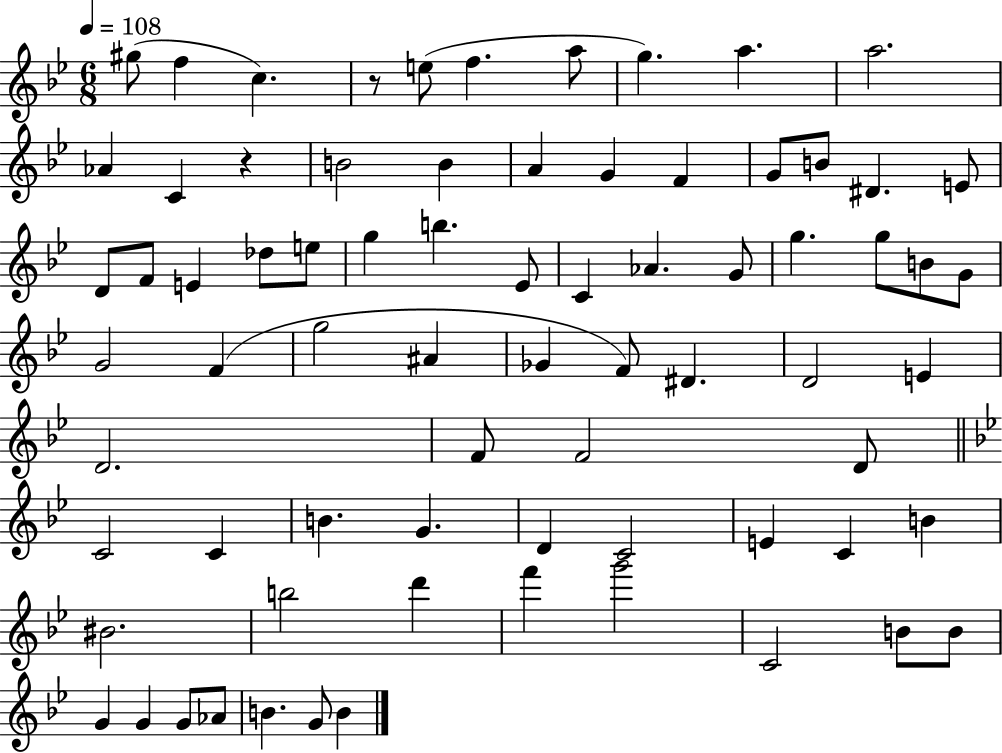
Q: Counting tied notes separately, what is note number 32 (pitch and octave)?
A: G5